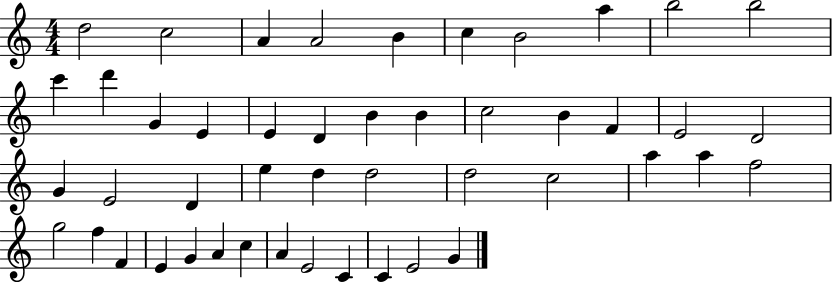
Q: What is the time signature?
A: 4/4